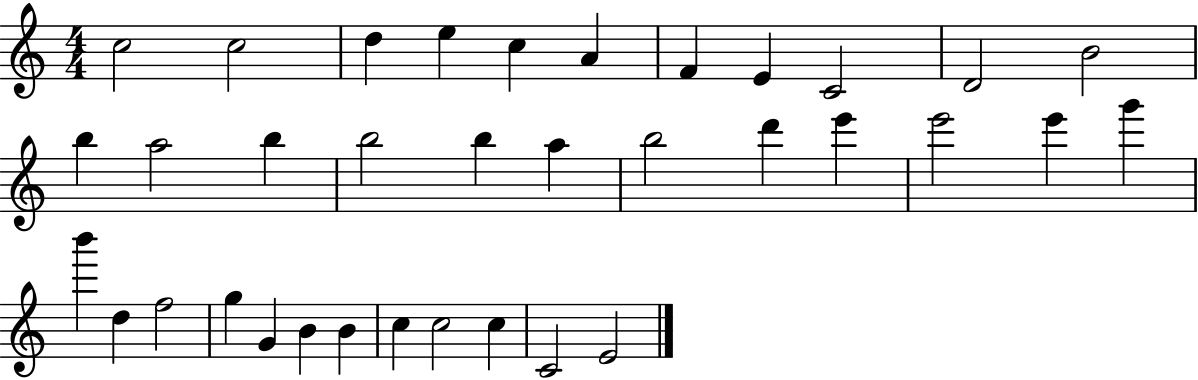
C5/h C5/h D5/q E5/q C5/q A4/q F4/q E4/q C4/h D4/h B4/h B5/q A5/h B5/q B5/h B5/q A5/q B5/h D6/q E6/q E6/h E6/q G6/q B6/q D5/q F5/h G5/q G4/q B4/q B4/q C5/q C5/h C5/q C4/h E4/h